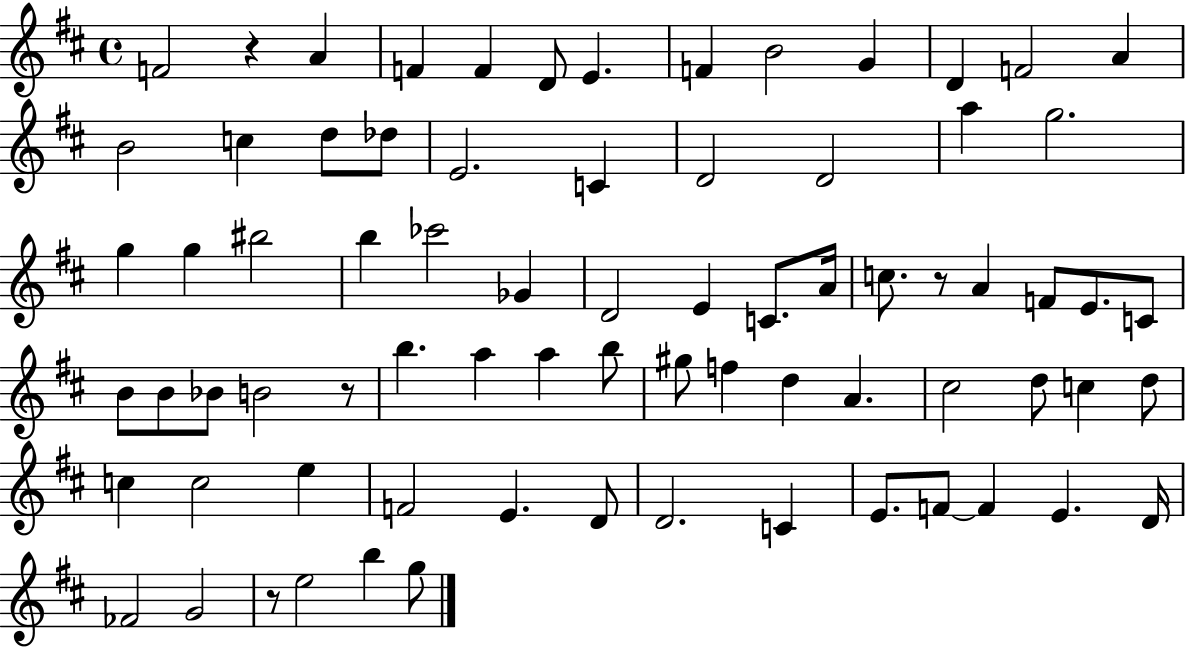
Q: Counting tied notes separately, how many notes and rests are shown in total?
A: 75